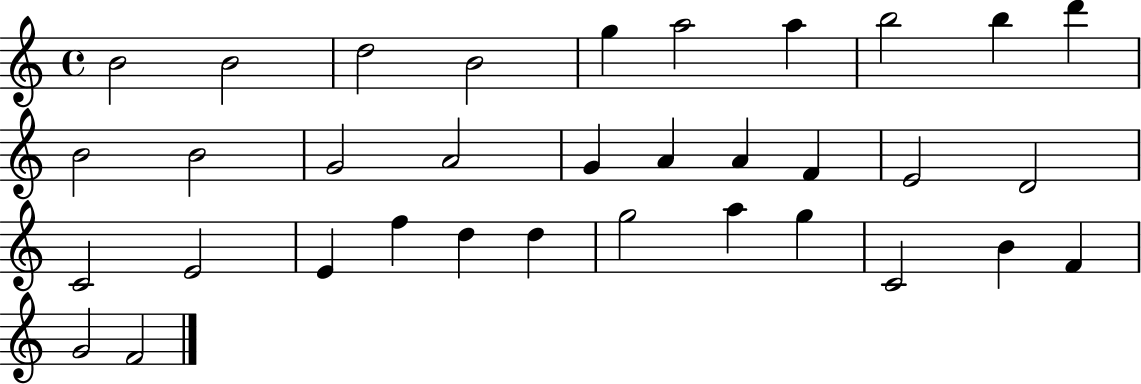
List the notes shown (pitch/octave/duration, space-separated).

B4/h B4/h D5/h B4/h G5/q A5/h A5/q B5/h B5/q D6/q B4/h B4/h G4/h A4/h G4/q A4/q A4/q F4/q E4/h D4/h C4/h E4/h E4/q F5/q D5/q D5/q G5/h A5/q G5/q C4/h B4/q F4/q G4/h F4/h